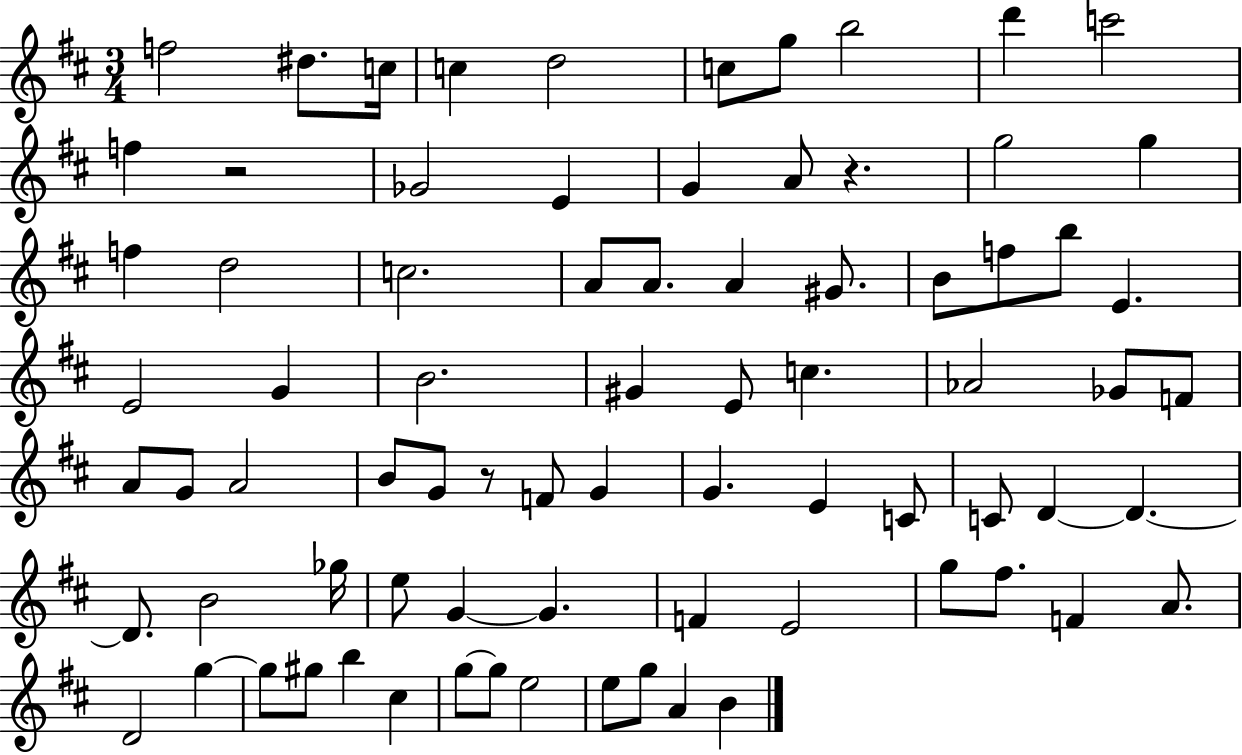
F5/h D#5/e. C5/s C5/q D5/h C5/e G5/e B5/h D6/q C6/h F5/q R/h Gb4/h E4/q G4/q A4/e R/q. G5/h G5/q F5/q D5/h C5/h. A4/e A4/e. A4/q G#4/e. B4/e F5/e B5/e E4/q. E4/h G4/q B4/h. G#4/q E4/e C5/q. Ab4/h Gb4/e F4/e A4/e G4/e A4/h B4/e G4/e R/e F4/e G4/q G4/q. E4/q C4/e C4/e D4/q D4/q. D4/e. B4/h Gb5/s E5/e G4/q G4/q. F4/q E4/h G5/e F#5/e. F4/q A4/e. D4/h G5/q G5/e G#5/e B5/q C#5/q G5/e G5/e E5/h E5/e G5/e A4/q B4/q